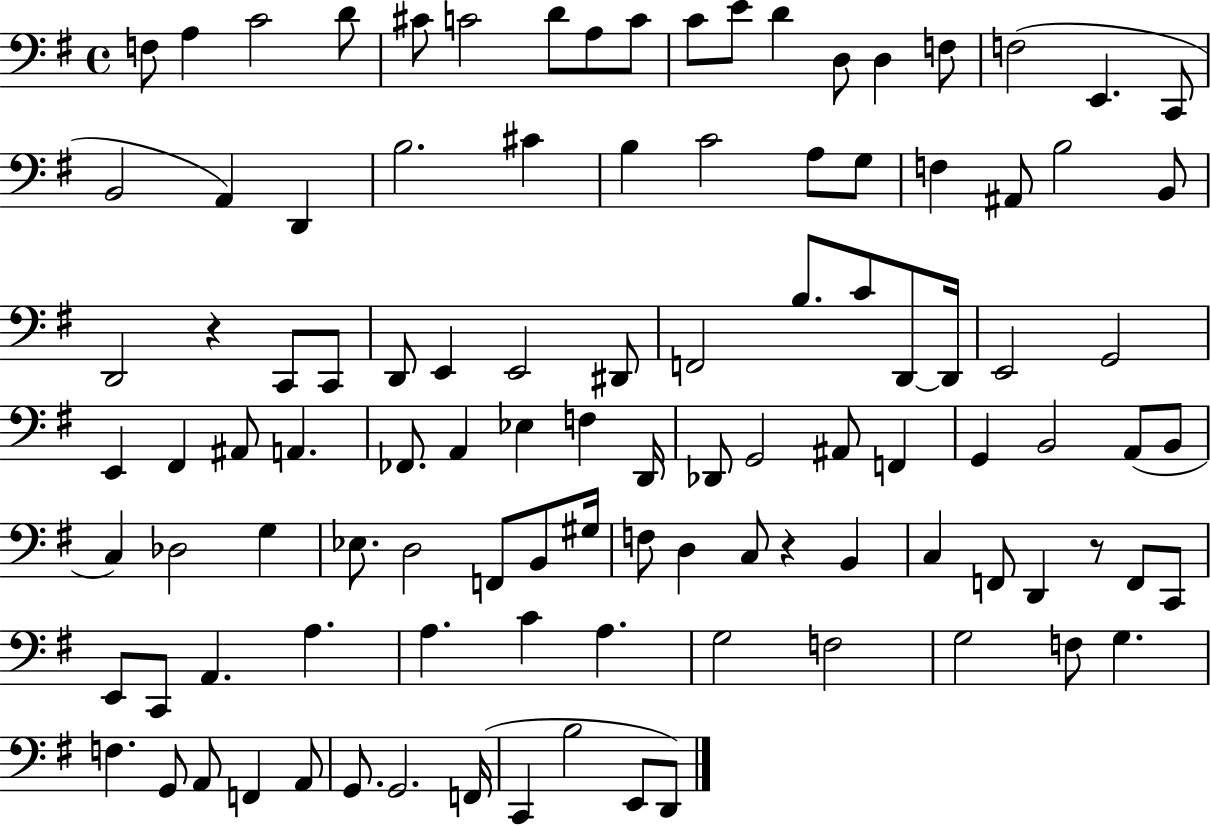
{
  \clef bass
  \time 4/4
  \defaultTimeSignature
  \key g \major
  f8 a4 c'2 d'8 | cis'8 c'2 d'8 a8 c'8 | c'8 e'8 d'4 d8 d4 f8 | f2( e,4. c,8 | \break b,2 a,4) d,4 | b2. cis'4 | b4 c'2 a8 g8 | f4 ais,8 b2 b,8 | \break d,2 r4 c,8 c,8 | d,8 e,4 e,2 dis,8 | f,2 b8. c'8 d,8~ d,16 | e,2 g,2 | \break e,4 fis,4 ais,8 a,4. | fes,8. a,4 ees4 f4 d,16 | des,8 g,2 ais,8 f,4 | g,4 b,2 a,8( b,8 | \break c4) des2 g4 | ees8. d2 f,8 b,8 gis16 | f8 d4 c8 r4 b,4 | c4 f,8 d,4 r8 f,8 c,8 | \break e,8 c,8 a,4. a4. | a4. c'4 a4. | g2 f2 | g2 f8 g4. | \break f4. g,8 a,8 f,4 a,8 | g,8. g,2. f,16( | c,4 b2 e,8 d,8) | \bar "|."
}